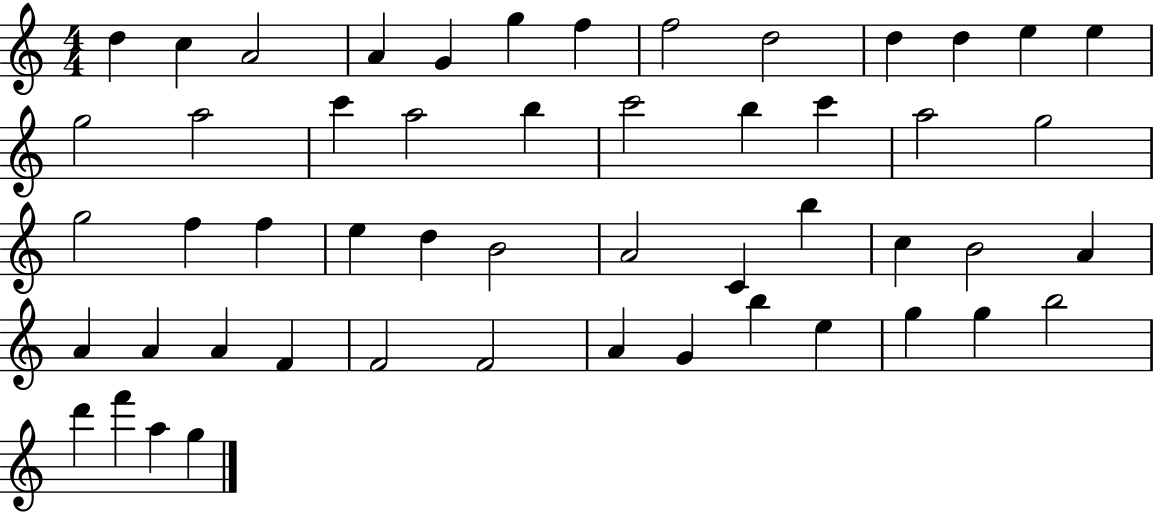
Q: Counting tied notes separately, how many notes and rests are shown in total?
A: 52